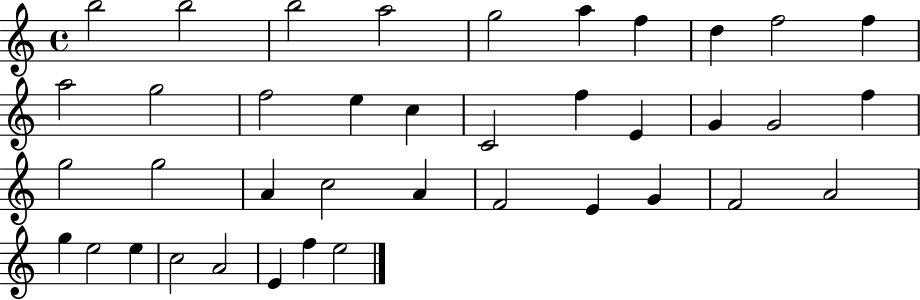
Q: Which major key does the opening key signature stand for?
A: C major